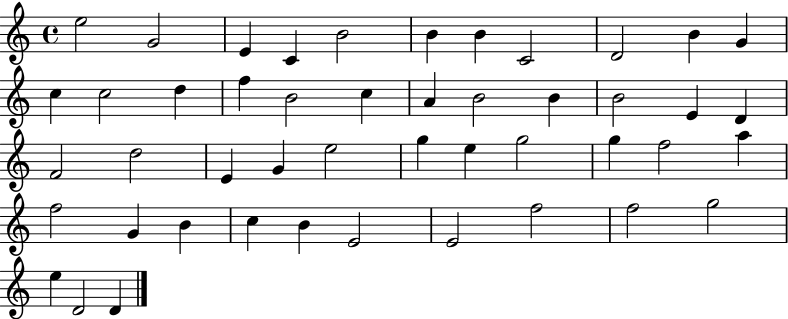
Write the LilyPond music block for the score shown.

{
  \clef treble
  \time 4/4
  \defaultTimeSignature
  \key c \major
  e''2 g'2 | e'4 c'4 b'2 | b'4 b'4 c'2 | d'2 b'4 g'4 | \break c''4 c''2 d''4 | f''4 b'2 c''4 | a'4 b'2 b'4 | b'2 e'4 d'4 | \break f'2 d''2 | e'4 g'4 e''2 | g''4 e''4 g''2 | g''4 f''2 a''4 | \break f''2 g'4 b'4 | c''4 b'4 e'2 | e'2 f''2 | f''2 g''2 | \break e''4 d'2 d'4 | \bar "|."
}